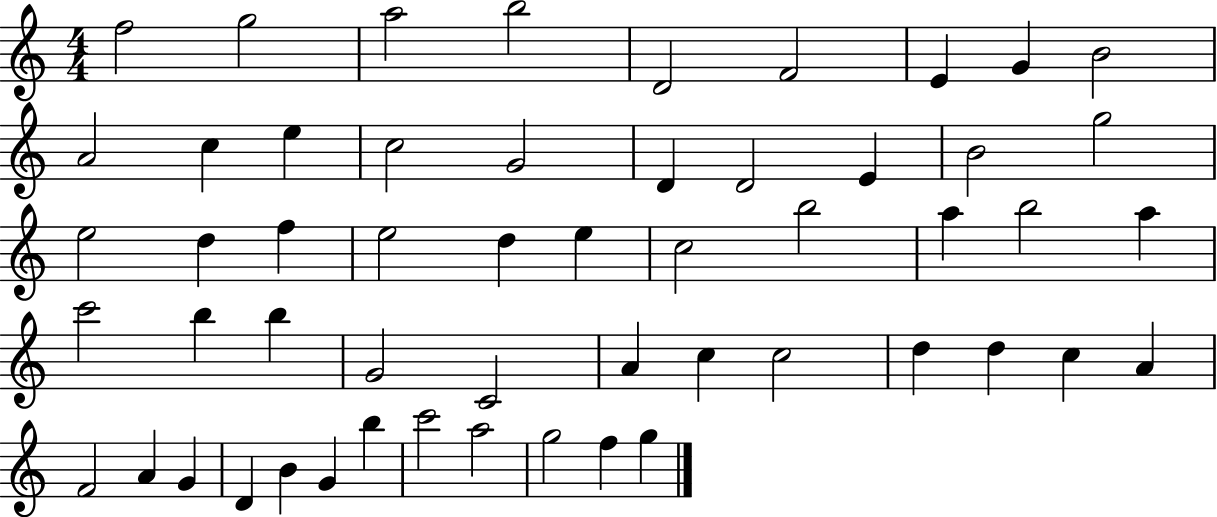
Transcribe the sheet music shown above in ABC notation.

X:1
T:
M:4/4
L:1/8
K:C
f4 g4 | a4 b4 | D4 F4 | E2 G2 B4 |
A4 c2 e2 | c4 G4 | D2 D4 E2 | B4 g4 |
e4 d2 f2 | e4 d2 e2 | c4 b4 | a2 b4 a2 |
c'4 b2 b2 | G4 C4 | A2 c2 c4 | d2 d2 c2 A2 |
F4 A2 G2 | D2 B2 G2 b2 | c'4 a4 | g4 f2 g2 |]